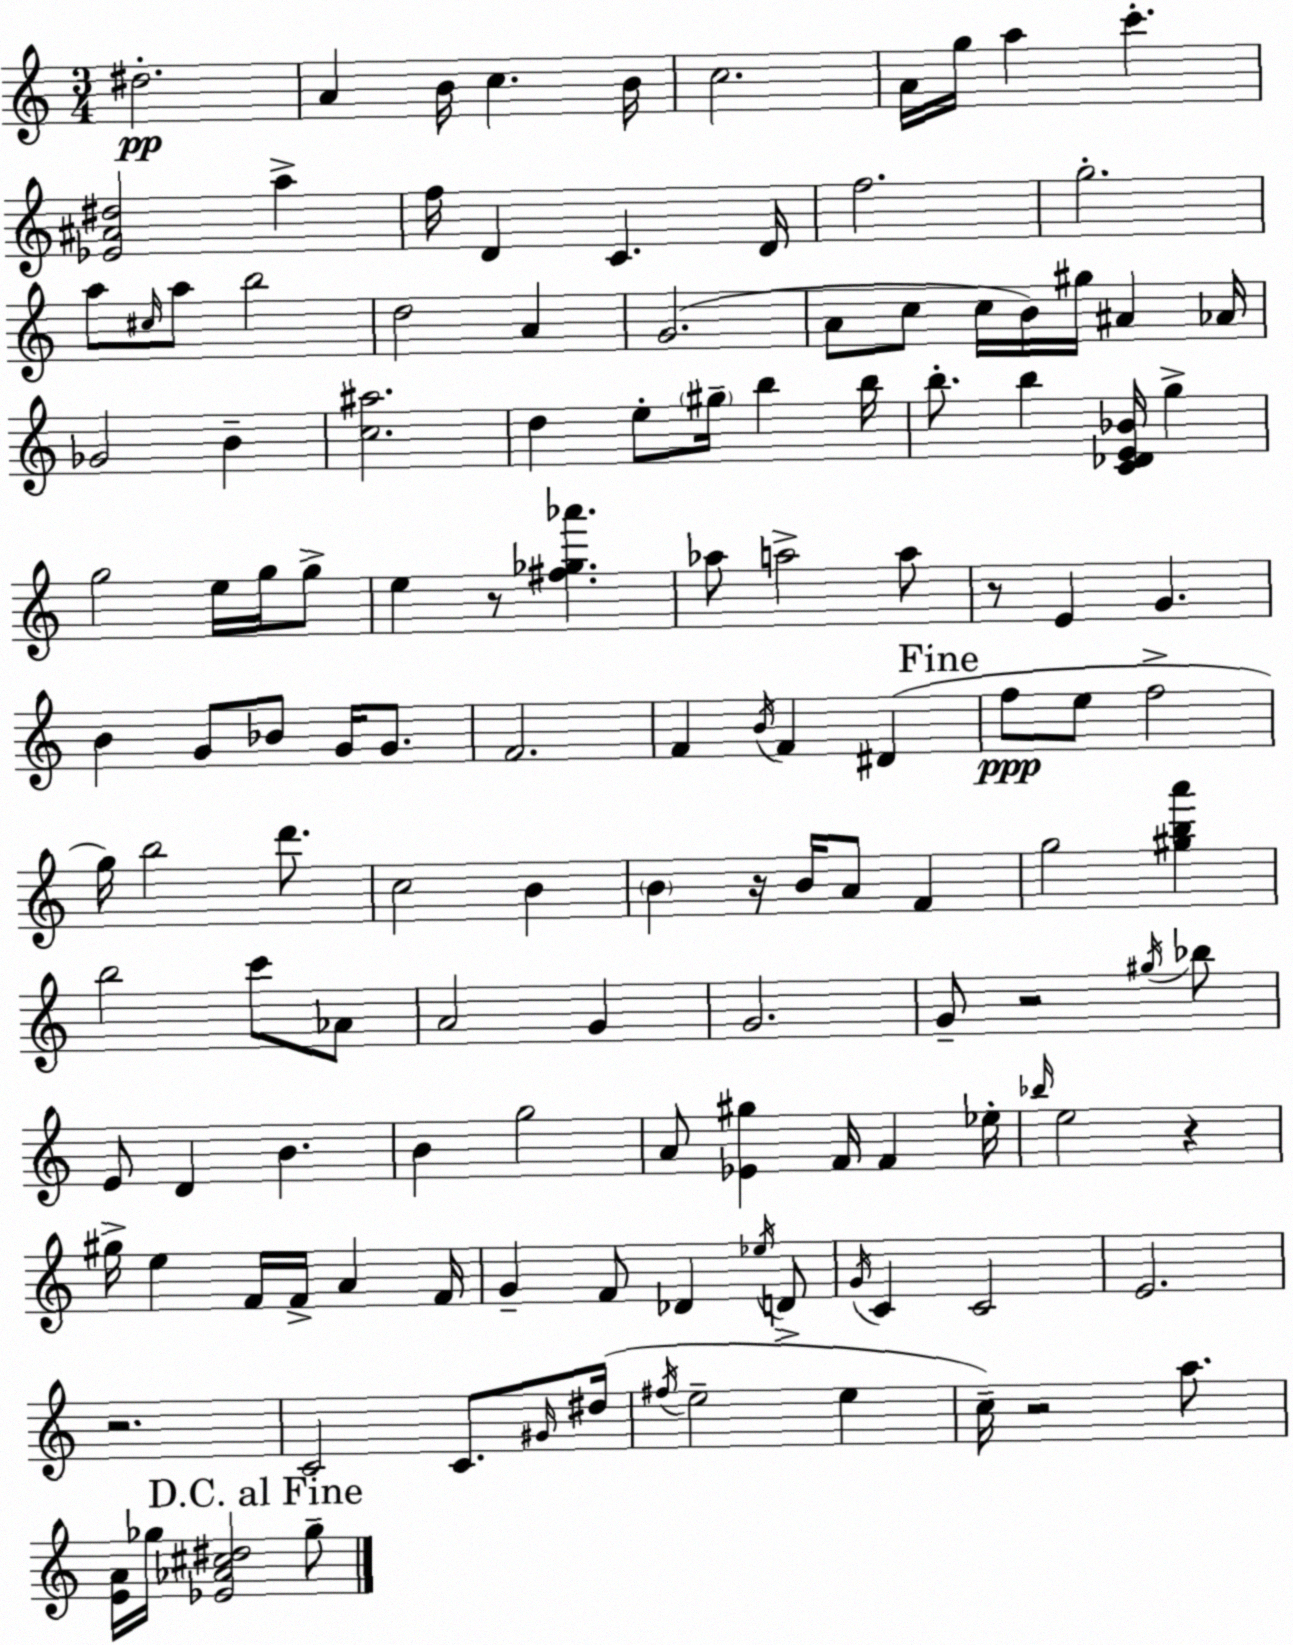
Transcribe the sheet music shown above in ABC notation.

X:1
T:
M:3/4
L:1/8
K:Am
!pp!.^d6 | A2 B/2 c3 B/2 | c6 | A/2 g/2 a2 .c'3 |
[_E^A^d]4 !accent!=a2 | f/2 D2 C3 D/2 | f6 | .g6 |
a {^c/2} a b4 | d4 A2 | (G6 | A c c/2 B/2) ^g/2 ^A2 _A/2 |
_G4 !tenuto!B2 | [c^a]6 | d2 .e !tenuto!^g/2 b2 b/2 | .b3/2 b2 [C_DE_B]/2 !accent!g2 |
g4 e/2 g/2 !accent!g | e2 z [^f_g_a']3 | _a !accent!=a4 =a | z E2 G3 |
B2 G _B G/2 G3/2 | F6 | F2 {/B/2} F2 (^D2 "^Fine"| !ppp!f e !accent!f4 |
g/2) b4 d'3/2 | c4 B2 | B2 z/2 B/2 A F2 | g4 [^gba']2 |
b4 c' _A | A4 G2 | G6 | !tenuto!G z4 {/^g/2} _b |
E D2 B3 | B2 g4 | A [_E^g]2 F/2 F2 ._e/2 | {_b/2} e4 z2 |
!accent!^g/2 e2 F/2 !accent!F/2 A2 F/2 | !tenuto!G2 F _D2 {/_e/2} !accent!=D | {/G/2} C2 C4 | E6 |
z6 | C4 C3/2 {^G/2} (^d/2 | {/^f/2} !tenuto!e4 e2 | !tenuto!c/2) z4 a3/2 |
[EA]/2 _g/2 [_E_A^c^d]4 !tenuto!_g "^D.C. al Fine"|]